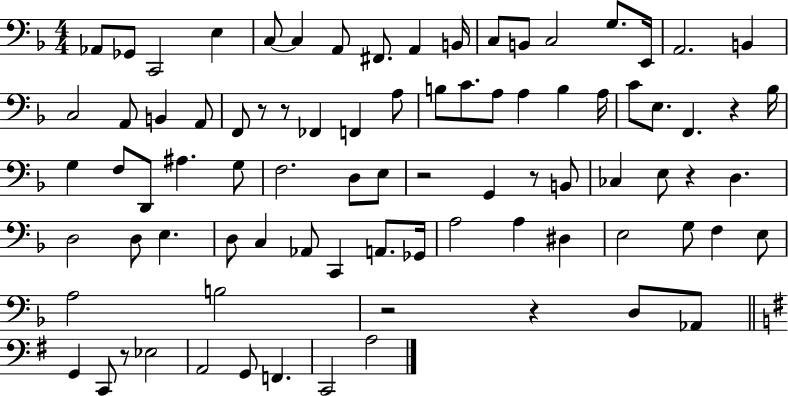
{
  \clef bass
  \numericTimeSignature
  \time 4/4
  \key f \major
  aes,8 ges,8 c,2 e4 | c8~ c4 a,8 fis,8. a,4 b,16 | c8 b,8 c2 g8. e,16 | a,2. b,4 | \break c2 a,8 b,4 a,8 | f,8 r8 r8 fes,4 f,4 a8 | b8 c'8. a8 a4 b4 a16 | c'8 e8. f,4. r4 bes16 | \break g4 f8 d,8 ais4. g8 | f2. d8 e8 | r2 g,4 r8 b,8 | ces4 e8 r4 d4. | \break d2 d8 e4. | d8 c4 aes,8 c,4 a,8. ges,16 | a2 a4 dis4 | e2 g8 f4 e8 | \break a2 b2 | r2 r4 d8 aes,8 | \bar "||" \break \key g \major g,4 c,8 r8 ees2 | a,2 g,8 f,4. | c,2 a2 | \bar "|."
}